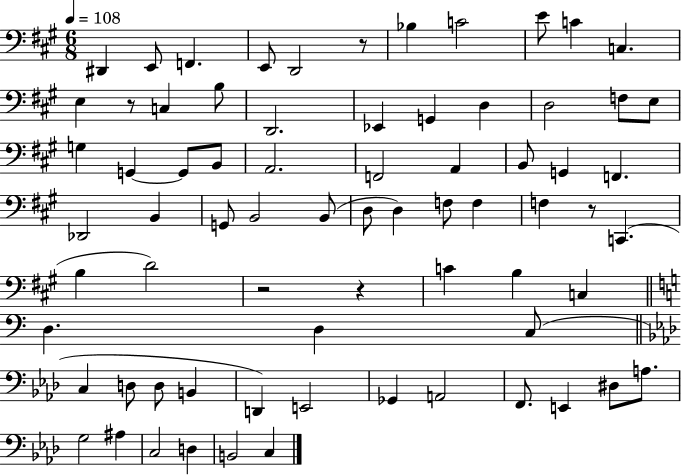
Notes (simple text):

D#2/q E2/e F2/q. E2/e D2/h R/e Bb3/q C4/h E4/e C4/q C3/q. E3/q R/e C3/q B3/e D2/h. Eb2/q G2/q D3/q D3/h F3/e E3/e G3/q G2/q G2/e B2/e A2/h. F2/h A2/q B2/e G2/q F2/q. Db2/h B2/q G2/e B2/h B2/e D3/e D3/q F3/e F3/q F3/q R/e C2/q. B3/q D4/h R/h R/q C4/q B3/q C3/q D3/q. D3/q C3/e C3/q D3/e D3/e B2/q D2/q E2/h Gb2/q A2/h F2/e. E2/q D#3/e A3/e. G3/h A#3/q C3/h D3/q B2/h C3/q